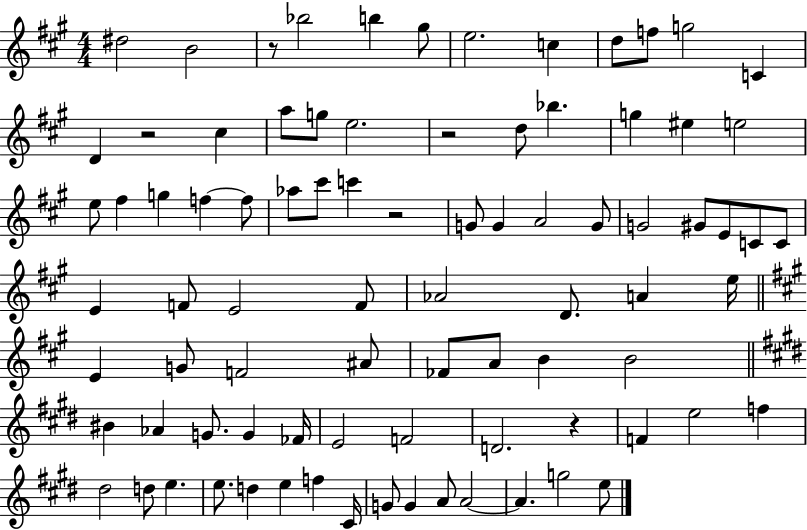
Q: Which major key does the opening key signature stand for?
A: A major